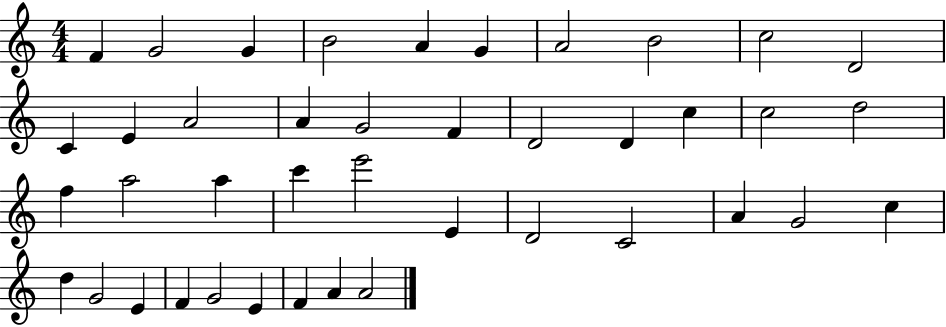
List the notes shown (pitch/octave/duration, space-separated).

F4/q G4/h G4/q B4/h A4/q G4/q A4/h B4/h C5/h D4/h C4/q E4/q A4/h A4/q G4/h F4/q D4/h D4/q C5/q C5/h D5/h F5/q A5/h A5/q C6/q E6/h E4/q D4/h C4/h A4/q G4/h C5/q D5/q G4/h E4/q F4/q G4/h E4/q F4/q A4/q A4/h